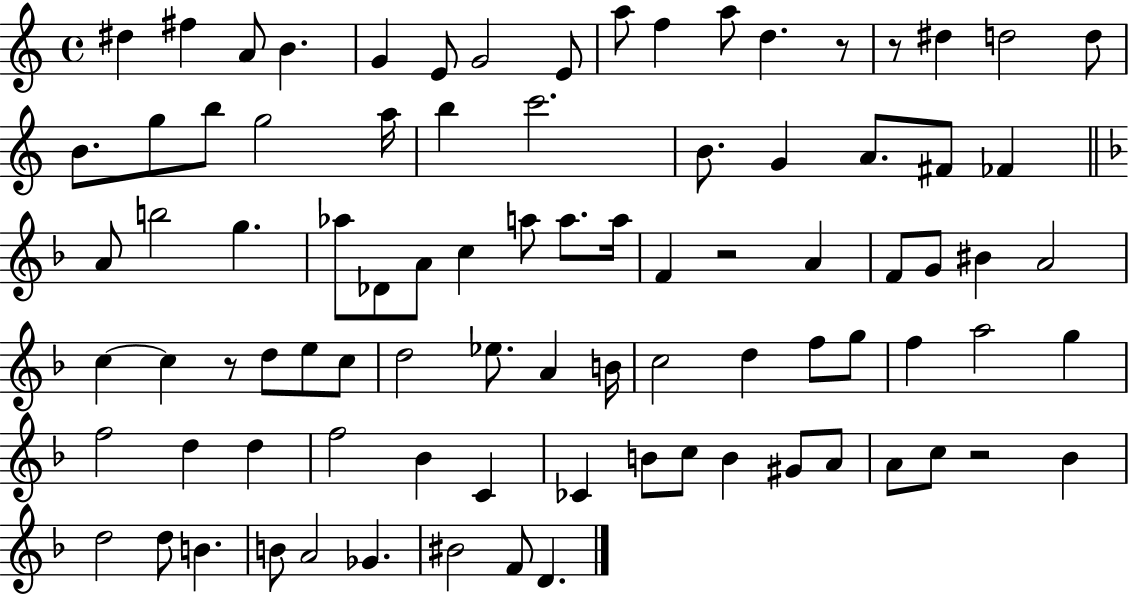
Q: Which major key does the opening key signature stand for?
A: C major